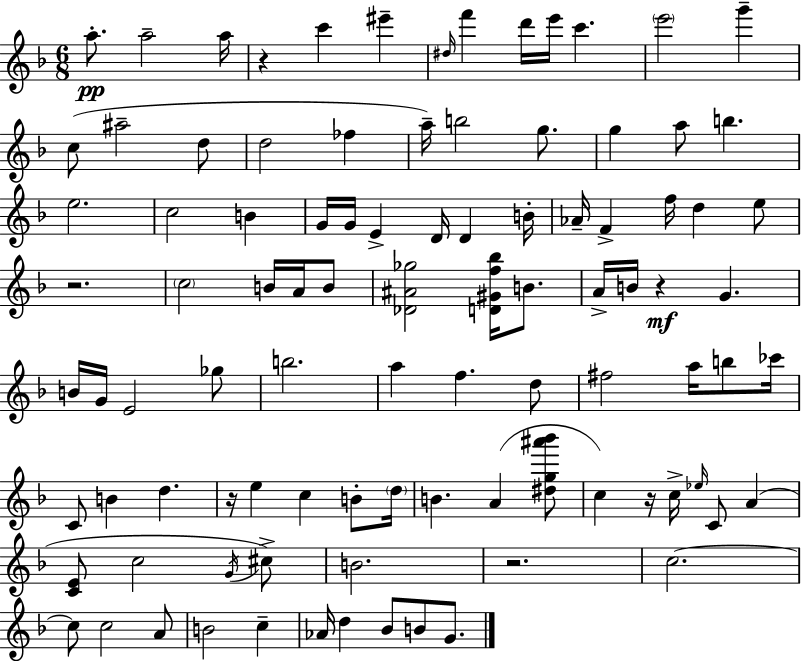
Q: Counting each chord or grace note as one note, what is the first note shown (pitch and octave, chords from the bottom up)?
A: A5